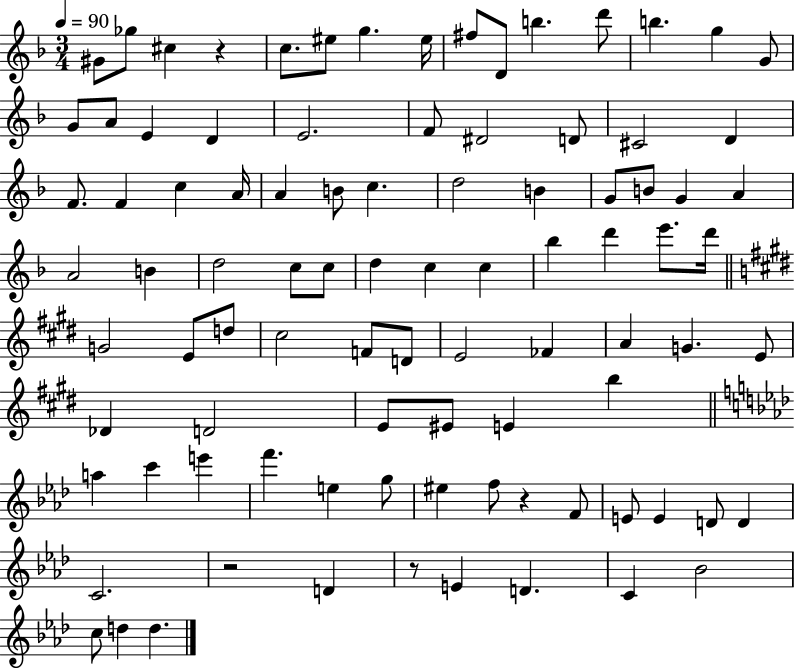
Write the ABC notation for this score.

X:1
T:
M:3/4
L:1/8
Q:1/4=90
K:F
^G _g ^c2 z2 | c3/2 ^e g3 ^e/2 | ^f D =b3 d' | =b3 g2 G |
G A E2 D2 | E6 | F ^D4 =D | ^C4 D2 |
F3/2 F2 c2 A/2 | A2 =B c3 | d4 =B2 | G =B G2 A2 |
A4 =B2 | d4 c c | d2 c2 c2 | b2 d'2 e'3/2 d'/2 ||
K:E
=G4 E =d | c4 =F =D | E4 _F2 | A2 =G3 E |
_D2 =D4 | E ^E =E2 b2 ||
K:Fm
=a2 c'2 =e'2 | f'3 =e2 g | ^e2 f z2 F | =E =E2 =D =D2 |
C6 | z4 =D2 | z =E2 =D3 | C2 B4 |
c =d2 =d3 |]